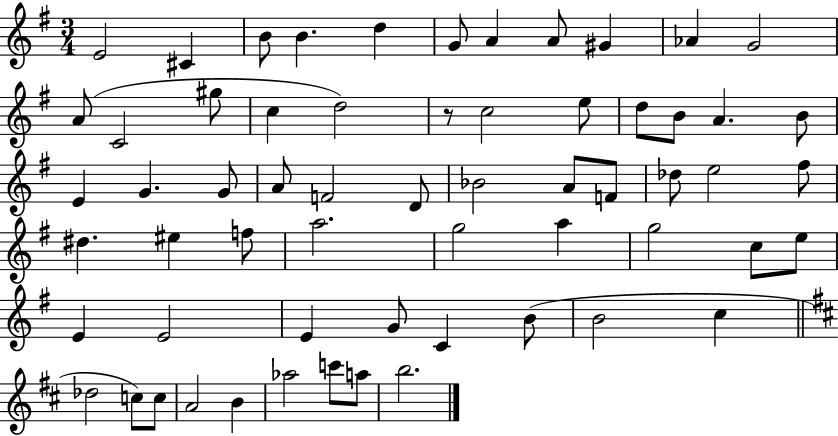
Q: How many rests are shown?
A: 1